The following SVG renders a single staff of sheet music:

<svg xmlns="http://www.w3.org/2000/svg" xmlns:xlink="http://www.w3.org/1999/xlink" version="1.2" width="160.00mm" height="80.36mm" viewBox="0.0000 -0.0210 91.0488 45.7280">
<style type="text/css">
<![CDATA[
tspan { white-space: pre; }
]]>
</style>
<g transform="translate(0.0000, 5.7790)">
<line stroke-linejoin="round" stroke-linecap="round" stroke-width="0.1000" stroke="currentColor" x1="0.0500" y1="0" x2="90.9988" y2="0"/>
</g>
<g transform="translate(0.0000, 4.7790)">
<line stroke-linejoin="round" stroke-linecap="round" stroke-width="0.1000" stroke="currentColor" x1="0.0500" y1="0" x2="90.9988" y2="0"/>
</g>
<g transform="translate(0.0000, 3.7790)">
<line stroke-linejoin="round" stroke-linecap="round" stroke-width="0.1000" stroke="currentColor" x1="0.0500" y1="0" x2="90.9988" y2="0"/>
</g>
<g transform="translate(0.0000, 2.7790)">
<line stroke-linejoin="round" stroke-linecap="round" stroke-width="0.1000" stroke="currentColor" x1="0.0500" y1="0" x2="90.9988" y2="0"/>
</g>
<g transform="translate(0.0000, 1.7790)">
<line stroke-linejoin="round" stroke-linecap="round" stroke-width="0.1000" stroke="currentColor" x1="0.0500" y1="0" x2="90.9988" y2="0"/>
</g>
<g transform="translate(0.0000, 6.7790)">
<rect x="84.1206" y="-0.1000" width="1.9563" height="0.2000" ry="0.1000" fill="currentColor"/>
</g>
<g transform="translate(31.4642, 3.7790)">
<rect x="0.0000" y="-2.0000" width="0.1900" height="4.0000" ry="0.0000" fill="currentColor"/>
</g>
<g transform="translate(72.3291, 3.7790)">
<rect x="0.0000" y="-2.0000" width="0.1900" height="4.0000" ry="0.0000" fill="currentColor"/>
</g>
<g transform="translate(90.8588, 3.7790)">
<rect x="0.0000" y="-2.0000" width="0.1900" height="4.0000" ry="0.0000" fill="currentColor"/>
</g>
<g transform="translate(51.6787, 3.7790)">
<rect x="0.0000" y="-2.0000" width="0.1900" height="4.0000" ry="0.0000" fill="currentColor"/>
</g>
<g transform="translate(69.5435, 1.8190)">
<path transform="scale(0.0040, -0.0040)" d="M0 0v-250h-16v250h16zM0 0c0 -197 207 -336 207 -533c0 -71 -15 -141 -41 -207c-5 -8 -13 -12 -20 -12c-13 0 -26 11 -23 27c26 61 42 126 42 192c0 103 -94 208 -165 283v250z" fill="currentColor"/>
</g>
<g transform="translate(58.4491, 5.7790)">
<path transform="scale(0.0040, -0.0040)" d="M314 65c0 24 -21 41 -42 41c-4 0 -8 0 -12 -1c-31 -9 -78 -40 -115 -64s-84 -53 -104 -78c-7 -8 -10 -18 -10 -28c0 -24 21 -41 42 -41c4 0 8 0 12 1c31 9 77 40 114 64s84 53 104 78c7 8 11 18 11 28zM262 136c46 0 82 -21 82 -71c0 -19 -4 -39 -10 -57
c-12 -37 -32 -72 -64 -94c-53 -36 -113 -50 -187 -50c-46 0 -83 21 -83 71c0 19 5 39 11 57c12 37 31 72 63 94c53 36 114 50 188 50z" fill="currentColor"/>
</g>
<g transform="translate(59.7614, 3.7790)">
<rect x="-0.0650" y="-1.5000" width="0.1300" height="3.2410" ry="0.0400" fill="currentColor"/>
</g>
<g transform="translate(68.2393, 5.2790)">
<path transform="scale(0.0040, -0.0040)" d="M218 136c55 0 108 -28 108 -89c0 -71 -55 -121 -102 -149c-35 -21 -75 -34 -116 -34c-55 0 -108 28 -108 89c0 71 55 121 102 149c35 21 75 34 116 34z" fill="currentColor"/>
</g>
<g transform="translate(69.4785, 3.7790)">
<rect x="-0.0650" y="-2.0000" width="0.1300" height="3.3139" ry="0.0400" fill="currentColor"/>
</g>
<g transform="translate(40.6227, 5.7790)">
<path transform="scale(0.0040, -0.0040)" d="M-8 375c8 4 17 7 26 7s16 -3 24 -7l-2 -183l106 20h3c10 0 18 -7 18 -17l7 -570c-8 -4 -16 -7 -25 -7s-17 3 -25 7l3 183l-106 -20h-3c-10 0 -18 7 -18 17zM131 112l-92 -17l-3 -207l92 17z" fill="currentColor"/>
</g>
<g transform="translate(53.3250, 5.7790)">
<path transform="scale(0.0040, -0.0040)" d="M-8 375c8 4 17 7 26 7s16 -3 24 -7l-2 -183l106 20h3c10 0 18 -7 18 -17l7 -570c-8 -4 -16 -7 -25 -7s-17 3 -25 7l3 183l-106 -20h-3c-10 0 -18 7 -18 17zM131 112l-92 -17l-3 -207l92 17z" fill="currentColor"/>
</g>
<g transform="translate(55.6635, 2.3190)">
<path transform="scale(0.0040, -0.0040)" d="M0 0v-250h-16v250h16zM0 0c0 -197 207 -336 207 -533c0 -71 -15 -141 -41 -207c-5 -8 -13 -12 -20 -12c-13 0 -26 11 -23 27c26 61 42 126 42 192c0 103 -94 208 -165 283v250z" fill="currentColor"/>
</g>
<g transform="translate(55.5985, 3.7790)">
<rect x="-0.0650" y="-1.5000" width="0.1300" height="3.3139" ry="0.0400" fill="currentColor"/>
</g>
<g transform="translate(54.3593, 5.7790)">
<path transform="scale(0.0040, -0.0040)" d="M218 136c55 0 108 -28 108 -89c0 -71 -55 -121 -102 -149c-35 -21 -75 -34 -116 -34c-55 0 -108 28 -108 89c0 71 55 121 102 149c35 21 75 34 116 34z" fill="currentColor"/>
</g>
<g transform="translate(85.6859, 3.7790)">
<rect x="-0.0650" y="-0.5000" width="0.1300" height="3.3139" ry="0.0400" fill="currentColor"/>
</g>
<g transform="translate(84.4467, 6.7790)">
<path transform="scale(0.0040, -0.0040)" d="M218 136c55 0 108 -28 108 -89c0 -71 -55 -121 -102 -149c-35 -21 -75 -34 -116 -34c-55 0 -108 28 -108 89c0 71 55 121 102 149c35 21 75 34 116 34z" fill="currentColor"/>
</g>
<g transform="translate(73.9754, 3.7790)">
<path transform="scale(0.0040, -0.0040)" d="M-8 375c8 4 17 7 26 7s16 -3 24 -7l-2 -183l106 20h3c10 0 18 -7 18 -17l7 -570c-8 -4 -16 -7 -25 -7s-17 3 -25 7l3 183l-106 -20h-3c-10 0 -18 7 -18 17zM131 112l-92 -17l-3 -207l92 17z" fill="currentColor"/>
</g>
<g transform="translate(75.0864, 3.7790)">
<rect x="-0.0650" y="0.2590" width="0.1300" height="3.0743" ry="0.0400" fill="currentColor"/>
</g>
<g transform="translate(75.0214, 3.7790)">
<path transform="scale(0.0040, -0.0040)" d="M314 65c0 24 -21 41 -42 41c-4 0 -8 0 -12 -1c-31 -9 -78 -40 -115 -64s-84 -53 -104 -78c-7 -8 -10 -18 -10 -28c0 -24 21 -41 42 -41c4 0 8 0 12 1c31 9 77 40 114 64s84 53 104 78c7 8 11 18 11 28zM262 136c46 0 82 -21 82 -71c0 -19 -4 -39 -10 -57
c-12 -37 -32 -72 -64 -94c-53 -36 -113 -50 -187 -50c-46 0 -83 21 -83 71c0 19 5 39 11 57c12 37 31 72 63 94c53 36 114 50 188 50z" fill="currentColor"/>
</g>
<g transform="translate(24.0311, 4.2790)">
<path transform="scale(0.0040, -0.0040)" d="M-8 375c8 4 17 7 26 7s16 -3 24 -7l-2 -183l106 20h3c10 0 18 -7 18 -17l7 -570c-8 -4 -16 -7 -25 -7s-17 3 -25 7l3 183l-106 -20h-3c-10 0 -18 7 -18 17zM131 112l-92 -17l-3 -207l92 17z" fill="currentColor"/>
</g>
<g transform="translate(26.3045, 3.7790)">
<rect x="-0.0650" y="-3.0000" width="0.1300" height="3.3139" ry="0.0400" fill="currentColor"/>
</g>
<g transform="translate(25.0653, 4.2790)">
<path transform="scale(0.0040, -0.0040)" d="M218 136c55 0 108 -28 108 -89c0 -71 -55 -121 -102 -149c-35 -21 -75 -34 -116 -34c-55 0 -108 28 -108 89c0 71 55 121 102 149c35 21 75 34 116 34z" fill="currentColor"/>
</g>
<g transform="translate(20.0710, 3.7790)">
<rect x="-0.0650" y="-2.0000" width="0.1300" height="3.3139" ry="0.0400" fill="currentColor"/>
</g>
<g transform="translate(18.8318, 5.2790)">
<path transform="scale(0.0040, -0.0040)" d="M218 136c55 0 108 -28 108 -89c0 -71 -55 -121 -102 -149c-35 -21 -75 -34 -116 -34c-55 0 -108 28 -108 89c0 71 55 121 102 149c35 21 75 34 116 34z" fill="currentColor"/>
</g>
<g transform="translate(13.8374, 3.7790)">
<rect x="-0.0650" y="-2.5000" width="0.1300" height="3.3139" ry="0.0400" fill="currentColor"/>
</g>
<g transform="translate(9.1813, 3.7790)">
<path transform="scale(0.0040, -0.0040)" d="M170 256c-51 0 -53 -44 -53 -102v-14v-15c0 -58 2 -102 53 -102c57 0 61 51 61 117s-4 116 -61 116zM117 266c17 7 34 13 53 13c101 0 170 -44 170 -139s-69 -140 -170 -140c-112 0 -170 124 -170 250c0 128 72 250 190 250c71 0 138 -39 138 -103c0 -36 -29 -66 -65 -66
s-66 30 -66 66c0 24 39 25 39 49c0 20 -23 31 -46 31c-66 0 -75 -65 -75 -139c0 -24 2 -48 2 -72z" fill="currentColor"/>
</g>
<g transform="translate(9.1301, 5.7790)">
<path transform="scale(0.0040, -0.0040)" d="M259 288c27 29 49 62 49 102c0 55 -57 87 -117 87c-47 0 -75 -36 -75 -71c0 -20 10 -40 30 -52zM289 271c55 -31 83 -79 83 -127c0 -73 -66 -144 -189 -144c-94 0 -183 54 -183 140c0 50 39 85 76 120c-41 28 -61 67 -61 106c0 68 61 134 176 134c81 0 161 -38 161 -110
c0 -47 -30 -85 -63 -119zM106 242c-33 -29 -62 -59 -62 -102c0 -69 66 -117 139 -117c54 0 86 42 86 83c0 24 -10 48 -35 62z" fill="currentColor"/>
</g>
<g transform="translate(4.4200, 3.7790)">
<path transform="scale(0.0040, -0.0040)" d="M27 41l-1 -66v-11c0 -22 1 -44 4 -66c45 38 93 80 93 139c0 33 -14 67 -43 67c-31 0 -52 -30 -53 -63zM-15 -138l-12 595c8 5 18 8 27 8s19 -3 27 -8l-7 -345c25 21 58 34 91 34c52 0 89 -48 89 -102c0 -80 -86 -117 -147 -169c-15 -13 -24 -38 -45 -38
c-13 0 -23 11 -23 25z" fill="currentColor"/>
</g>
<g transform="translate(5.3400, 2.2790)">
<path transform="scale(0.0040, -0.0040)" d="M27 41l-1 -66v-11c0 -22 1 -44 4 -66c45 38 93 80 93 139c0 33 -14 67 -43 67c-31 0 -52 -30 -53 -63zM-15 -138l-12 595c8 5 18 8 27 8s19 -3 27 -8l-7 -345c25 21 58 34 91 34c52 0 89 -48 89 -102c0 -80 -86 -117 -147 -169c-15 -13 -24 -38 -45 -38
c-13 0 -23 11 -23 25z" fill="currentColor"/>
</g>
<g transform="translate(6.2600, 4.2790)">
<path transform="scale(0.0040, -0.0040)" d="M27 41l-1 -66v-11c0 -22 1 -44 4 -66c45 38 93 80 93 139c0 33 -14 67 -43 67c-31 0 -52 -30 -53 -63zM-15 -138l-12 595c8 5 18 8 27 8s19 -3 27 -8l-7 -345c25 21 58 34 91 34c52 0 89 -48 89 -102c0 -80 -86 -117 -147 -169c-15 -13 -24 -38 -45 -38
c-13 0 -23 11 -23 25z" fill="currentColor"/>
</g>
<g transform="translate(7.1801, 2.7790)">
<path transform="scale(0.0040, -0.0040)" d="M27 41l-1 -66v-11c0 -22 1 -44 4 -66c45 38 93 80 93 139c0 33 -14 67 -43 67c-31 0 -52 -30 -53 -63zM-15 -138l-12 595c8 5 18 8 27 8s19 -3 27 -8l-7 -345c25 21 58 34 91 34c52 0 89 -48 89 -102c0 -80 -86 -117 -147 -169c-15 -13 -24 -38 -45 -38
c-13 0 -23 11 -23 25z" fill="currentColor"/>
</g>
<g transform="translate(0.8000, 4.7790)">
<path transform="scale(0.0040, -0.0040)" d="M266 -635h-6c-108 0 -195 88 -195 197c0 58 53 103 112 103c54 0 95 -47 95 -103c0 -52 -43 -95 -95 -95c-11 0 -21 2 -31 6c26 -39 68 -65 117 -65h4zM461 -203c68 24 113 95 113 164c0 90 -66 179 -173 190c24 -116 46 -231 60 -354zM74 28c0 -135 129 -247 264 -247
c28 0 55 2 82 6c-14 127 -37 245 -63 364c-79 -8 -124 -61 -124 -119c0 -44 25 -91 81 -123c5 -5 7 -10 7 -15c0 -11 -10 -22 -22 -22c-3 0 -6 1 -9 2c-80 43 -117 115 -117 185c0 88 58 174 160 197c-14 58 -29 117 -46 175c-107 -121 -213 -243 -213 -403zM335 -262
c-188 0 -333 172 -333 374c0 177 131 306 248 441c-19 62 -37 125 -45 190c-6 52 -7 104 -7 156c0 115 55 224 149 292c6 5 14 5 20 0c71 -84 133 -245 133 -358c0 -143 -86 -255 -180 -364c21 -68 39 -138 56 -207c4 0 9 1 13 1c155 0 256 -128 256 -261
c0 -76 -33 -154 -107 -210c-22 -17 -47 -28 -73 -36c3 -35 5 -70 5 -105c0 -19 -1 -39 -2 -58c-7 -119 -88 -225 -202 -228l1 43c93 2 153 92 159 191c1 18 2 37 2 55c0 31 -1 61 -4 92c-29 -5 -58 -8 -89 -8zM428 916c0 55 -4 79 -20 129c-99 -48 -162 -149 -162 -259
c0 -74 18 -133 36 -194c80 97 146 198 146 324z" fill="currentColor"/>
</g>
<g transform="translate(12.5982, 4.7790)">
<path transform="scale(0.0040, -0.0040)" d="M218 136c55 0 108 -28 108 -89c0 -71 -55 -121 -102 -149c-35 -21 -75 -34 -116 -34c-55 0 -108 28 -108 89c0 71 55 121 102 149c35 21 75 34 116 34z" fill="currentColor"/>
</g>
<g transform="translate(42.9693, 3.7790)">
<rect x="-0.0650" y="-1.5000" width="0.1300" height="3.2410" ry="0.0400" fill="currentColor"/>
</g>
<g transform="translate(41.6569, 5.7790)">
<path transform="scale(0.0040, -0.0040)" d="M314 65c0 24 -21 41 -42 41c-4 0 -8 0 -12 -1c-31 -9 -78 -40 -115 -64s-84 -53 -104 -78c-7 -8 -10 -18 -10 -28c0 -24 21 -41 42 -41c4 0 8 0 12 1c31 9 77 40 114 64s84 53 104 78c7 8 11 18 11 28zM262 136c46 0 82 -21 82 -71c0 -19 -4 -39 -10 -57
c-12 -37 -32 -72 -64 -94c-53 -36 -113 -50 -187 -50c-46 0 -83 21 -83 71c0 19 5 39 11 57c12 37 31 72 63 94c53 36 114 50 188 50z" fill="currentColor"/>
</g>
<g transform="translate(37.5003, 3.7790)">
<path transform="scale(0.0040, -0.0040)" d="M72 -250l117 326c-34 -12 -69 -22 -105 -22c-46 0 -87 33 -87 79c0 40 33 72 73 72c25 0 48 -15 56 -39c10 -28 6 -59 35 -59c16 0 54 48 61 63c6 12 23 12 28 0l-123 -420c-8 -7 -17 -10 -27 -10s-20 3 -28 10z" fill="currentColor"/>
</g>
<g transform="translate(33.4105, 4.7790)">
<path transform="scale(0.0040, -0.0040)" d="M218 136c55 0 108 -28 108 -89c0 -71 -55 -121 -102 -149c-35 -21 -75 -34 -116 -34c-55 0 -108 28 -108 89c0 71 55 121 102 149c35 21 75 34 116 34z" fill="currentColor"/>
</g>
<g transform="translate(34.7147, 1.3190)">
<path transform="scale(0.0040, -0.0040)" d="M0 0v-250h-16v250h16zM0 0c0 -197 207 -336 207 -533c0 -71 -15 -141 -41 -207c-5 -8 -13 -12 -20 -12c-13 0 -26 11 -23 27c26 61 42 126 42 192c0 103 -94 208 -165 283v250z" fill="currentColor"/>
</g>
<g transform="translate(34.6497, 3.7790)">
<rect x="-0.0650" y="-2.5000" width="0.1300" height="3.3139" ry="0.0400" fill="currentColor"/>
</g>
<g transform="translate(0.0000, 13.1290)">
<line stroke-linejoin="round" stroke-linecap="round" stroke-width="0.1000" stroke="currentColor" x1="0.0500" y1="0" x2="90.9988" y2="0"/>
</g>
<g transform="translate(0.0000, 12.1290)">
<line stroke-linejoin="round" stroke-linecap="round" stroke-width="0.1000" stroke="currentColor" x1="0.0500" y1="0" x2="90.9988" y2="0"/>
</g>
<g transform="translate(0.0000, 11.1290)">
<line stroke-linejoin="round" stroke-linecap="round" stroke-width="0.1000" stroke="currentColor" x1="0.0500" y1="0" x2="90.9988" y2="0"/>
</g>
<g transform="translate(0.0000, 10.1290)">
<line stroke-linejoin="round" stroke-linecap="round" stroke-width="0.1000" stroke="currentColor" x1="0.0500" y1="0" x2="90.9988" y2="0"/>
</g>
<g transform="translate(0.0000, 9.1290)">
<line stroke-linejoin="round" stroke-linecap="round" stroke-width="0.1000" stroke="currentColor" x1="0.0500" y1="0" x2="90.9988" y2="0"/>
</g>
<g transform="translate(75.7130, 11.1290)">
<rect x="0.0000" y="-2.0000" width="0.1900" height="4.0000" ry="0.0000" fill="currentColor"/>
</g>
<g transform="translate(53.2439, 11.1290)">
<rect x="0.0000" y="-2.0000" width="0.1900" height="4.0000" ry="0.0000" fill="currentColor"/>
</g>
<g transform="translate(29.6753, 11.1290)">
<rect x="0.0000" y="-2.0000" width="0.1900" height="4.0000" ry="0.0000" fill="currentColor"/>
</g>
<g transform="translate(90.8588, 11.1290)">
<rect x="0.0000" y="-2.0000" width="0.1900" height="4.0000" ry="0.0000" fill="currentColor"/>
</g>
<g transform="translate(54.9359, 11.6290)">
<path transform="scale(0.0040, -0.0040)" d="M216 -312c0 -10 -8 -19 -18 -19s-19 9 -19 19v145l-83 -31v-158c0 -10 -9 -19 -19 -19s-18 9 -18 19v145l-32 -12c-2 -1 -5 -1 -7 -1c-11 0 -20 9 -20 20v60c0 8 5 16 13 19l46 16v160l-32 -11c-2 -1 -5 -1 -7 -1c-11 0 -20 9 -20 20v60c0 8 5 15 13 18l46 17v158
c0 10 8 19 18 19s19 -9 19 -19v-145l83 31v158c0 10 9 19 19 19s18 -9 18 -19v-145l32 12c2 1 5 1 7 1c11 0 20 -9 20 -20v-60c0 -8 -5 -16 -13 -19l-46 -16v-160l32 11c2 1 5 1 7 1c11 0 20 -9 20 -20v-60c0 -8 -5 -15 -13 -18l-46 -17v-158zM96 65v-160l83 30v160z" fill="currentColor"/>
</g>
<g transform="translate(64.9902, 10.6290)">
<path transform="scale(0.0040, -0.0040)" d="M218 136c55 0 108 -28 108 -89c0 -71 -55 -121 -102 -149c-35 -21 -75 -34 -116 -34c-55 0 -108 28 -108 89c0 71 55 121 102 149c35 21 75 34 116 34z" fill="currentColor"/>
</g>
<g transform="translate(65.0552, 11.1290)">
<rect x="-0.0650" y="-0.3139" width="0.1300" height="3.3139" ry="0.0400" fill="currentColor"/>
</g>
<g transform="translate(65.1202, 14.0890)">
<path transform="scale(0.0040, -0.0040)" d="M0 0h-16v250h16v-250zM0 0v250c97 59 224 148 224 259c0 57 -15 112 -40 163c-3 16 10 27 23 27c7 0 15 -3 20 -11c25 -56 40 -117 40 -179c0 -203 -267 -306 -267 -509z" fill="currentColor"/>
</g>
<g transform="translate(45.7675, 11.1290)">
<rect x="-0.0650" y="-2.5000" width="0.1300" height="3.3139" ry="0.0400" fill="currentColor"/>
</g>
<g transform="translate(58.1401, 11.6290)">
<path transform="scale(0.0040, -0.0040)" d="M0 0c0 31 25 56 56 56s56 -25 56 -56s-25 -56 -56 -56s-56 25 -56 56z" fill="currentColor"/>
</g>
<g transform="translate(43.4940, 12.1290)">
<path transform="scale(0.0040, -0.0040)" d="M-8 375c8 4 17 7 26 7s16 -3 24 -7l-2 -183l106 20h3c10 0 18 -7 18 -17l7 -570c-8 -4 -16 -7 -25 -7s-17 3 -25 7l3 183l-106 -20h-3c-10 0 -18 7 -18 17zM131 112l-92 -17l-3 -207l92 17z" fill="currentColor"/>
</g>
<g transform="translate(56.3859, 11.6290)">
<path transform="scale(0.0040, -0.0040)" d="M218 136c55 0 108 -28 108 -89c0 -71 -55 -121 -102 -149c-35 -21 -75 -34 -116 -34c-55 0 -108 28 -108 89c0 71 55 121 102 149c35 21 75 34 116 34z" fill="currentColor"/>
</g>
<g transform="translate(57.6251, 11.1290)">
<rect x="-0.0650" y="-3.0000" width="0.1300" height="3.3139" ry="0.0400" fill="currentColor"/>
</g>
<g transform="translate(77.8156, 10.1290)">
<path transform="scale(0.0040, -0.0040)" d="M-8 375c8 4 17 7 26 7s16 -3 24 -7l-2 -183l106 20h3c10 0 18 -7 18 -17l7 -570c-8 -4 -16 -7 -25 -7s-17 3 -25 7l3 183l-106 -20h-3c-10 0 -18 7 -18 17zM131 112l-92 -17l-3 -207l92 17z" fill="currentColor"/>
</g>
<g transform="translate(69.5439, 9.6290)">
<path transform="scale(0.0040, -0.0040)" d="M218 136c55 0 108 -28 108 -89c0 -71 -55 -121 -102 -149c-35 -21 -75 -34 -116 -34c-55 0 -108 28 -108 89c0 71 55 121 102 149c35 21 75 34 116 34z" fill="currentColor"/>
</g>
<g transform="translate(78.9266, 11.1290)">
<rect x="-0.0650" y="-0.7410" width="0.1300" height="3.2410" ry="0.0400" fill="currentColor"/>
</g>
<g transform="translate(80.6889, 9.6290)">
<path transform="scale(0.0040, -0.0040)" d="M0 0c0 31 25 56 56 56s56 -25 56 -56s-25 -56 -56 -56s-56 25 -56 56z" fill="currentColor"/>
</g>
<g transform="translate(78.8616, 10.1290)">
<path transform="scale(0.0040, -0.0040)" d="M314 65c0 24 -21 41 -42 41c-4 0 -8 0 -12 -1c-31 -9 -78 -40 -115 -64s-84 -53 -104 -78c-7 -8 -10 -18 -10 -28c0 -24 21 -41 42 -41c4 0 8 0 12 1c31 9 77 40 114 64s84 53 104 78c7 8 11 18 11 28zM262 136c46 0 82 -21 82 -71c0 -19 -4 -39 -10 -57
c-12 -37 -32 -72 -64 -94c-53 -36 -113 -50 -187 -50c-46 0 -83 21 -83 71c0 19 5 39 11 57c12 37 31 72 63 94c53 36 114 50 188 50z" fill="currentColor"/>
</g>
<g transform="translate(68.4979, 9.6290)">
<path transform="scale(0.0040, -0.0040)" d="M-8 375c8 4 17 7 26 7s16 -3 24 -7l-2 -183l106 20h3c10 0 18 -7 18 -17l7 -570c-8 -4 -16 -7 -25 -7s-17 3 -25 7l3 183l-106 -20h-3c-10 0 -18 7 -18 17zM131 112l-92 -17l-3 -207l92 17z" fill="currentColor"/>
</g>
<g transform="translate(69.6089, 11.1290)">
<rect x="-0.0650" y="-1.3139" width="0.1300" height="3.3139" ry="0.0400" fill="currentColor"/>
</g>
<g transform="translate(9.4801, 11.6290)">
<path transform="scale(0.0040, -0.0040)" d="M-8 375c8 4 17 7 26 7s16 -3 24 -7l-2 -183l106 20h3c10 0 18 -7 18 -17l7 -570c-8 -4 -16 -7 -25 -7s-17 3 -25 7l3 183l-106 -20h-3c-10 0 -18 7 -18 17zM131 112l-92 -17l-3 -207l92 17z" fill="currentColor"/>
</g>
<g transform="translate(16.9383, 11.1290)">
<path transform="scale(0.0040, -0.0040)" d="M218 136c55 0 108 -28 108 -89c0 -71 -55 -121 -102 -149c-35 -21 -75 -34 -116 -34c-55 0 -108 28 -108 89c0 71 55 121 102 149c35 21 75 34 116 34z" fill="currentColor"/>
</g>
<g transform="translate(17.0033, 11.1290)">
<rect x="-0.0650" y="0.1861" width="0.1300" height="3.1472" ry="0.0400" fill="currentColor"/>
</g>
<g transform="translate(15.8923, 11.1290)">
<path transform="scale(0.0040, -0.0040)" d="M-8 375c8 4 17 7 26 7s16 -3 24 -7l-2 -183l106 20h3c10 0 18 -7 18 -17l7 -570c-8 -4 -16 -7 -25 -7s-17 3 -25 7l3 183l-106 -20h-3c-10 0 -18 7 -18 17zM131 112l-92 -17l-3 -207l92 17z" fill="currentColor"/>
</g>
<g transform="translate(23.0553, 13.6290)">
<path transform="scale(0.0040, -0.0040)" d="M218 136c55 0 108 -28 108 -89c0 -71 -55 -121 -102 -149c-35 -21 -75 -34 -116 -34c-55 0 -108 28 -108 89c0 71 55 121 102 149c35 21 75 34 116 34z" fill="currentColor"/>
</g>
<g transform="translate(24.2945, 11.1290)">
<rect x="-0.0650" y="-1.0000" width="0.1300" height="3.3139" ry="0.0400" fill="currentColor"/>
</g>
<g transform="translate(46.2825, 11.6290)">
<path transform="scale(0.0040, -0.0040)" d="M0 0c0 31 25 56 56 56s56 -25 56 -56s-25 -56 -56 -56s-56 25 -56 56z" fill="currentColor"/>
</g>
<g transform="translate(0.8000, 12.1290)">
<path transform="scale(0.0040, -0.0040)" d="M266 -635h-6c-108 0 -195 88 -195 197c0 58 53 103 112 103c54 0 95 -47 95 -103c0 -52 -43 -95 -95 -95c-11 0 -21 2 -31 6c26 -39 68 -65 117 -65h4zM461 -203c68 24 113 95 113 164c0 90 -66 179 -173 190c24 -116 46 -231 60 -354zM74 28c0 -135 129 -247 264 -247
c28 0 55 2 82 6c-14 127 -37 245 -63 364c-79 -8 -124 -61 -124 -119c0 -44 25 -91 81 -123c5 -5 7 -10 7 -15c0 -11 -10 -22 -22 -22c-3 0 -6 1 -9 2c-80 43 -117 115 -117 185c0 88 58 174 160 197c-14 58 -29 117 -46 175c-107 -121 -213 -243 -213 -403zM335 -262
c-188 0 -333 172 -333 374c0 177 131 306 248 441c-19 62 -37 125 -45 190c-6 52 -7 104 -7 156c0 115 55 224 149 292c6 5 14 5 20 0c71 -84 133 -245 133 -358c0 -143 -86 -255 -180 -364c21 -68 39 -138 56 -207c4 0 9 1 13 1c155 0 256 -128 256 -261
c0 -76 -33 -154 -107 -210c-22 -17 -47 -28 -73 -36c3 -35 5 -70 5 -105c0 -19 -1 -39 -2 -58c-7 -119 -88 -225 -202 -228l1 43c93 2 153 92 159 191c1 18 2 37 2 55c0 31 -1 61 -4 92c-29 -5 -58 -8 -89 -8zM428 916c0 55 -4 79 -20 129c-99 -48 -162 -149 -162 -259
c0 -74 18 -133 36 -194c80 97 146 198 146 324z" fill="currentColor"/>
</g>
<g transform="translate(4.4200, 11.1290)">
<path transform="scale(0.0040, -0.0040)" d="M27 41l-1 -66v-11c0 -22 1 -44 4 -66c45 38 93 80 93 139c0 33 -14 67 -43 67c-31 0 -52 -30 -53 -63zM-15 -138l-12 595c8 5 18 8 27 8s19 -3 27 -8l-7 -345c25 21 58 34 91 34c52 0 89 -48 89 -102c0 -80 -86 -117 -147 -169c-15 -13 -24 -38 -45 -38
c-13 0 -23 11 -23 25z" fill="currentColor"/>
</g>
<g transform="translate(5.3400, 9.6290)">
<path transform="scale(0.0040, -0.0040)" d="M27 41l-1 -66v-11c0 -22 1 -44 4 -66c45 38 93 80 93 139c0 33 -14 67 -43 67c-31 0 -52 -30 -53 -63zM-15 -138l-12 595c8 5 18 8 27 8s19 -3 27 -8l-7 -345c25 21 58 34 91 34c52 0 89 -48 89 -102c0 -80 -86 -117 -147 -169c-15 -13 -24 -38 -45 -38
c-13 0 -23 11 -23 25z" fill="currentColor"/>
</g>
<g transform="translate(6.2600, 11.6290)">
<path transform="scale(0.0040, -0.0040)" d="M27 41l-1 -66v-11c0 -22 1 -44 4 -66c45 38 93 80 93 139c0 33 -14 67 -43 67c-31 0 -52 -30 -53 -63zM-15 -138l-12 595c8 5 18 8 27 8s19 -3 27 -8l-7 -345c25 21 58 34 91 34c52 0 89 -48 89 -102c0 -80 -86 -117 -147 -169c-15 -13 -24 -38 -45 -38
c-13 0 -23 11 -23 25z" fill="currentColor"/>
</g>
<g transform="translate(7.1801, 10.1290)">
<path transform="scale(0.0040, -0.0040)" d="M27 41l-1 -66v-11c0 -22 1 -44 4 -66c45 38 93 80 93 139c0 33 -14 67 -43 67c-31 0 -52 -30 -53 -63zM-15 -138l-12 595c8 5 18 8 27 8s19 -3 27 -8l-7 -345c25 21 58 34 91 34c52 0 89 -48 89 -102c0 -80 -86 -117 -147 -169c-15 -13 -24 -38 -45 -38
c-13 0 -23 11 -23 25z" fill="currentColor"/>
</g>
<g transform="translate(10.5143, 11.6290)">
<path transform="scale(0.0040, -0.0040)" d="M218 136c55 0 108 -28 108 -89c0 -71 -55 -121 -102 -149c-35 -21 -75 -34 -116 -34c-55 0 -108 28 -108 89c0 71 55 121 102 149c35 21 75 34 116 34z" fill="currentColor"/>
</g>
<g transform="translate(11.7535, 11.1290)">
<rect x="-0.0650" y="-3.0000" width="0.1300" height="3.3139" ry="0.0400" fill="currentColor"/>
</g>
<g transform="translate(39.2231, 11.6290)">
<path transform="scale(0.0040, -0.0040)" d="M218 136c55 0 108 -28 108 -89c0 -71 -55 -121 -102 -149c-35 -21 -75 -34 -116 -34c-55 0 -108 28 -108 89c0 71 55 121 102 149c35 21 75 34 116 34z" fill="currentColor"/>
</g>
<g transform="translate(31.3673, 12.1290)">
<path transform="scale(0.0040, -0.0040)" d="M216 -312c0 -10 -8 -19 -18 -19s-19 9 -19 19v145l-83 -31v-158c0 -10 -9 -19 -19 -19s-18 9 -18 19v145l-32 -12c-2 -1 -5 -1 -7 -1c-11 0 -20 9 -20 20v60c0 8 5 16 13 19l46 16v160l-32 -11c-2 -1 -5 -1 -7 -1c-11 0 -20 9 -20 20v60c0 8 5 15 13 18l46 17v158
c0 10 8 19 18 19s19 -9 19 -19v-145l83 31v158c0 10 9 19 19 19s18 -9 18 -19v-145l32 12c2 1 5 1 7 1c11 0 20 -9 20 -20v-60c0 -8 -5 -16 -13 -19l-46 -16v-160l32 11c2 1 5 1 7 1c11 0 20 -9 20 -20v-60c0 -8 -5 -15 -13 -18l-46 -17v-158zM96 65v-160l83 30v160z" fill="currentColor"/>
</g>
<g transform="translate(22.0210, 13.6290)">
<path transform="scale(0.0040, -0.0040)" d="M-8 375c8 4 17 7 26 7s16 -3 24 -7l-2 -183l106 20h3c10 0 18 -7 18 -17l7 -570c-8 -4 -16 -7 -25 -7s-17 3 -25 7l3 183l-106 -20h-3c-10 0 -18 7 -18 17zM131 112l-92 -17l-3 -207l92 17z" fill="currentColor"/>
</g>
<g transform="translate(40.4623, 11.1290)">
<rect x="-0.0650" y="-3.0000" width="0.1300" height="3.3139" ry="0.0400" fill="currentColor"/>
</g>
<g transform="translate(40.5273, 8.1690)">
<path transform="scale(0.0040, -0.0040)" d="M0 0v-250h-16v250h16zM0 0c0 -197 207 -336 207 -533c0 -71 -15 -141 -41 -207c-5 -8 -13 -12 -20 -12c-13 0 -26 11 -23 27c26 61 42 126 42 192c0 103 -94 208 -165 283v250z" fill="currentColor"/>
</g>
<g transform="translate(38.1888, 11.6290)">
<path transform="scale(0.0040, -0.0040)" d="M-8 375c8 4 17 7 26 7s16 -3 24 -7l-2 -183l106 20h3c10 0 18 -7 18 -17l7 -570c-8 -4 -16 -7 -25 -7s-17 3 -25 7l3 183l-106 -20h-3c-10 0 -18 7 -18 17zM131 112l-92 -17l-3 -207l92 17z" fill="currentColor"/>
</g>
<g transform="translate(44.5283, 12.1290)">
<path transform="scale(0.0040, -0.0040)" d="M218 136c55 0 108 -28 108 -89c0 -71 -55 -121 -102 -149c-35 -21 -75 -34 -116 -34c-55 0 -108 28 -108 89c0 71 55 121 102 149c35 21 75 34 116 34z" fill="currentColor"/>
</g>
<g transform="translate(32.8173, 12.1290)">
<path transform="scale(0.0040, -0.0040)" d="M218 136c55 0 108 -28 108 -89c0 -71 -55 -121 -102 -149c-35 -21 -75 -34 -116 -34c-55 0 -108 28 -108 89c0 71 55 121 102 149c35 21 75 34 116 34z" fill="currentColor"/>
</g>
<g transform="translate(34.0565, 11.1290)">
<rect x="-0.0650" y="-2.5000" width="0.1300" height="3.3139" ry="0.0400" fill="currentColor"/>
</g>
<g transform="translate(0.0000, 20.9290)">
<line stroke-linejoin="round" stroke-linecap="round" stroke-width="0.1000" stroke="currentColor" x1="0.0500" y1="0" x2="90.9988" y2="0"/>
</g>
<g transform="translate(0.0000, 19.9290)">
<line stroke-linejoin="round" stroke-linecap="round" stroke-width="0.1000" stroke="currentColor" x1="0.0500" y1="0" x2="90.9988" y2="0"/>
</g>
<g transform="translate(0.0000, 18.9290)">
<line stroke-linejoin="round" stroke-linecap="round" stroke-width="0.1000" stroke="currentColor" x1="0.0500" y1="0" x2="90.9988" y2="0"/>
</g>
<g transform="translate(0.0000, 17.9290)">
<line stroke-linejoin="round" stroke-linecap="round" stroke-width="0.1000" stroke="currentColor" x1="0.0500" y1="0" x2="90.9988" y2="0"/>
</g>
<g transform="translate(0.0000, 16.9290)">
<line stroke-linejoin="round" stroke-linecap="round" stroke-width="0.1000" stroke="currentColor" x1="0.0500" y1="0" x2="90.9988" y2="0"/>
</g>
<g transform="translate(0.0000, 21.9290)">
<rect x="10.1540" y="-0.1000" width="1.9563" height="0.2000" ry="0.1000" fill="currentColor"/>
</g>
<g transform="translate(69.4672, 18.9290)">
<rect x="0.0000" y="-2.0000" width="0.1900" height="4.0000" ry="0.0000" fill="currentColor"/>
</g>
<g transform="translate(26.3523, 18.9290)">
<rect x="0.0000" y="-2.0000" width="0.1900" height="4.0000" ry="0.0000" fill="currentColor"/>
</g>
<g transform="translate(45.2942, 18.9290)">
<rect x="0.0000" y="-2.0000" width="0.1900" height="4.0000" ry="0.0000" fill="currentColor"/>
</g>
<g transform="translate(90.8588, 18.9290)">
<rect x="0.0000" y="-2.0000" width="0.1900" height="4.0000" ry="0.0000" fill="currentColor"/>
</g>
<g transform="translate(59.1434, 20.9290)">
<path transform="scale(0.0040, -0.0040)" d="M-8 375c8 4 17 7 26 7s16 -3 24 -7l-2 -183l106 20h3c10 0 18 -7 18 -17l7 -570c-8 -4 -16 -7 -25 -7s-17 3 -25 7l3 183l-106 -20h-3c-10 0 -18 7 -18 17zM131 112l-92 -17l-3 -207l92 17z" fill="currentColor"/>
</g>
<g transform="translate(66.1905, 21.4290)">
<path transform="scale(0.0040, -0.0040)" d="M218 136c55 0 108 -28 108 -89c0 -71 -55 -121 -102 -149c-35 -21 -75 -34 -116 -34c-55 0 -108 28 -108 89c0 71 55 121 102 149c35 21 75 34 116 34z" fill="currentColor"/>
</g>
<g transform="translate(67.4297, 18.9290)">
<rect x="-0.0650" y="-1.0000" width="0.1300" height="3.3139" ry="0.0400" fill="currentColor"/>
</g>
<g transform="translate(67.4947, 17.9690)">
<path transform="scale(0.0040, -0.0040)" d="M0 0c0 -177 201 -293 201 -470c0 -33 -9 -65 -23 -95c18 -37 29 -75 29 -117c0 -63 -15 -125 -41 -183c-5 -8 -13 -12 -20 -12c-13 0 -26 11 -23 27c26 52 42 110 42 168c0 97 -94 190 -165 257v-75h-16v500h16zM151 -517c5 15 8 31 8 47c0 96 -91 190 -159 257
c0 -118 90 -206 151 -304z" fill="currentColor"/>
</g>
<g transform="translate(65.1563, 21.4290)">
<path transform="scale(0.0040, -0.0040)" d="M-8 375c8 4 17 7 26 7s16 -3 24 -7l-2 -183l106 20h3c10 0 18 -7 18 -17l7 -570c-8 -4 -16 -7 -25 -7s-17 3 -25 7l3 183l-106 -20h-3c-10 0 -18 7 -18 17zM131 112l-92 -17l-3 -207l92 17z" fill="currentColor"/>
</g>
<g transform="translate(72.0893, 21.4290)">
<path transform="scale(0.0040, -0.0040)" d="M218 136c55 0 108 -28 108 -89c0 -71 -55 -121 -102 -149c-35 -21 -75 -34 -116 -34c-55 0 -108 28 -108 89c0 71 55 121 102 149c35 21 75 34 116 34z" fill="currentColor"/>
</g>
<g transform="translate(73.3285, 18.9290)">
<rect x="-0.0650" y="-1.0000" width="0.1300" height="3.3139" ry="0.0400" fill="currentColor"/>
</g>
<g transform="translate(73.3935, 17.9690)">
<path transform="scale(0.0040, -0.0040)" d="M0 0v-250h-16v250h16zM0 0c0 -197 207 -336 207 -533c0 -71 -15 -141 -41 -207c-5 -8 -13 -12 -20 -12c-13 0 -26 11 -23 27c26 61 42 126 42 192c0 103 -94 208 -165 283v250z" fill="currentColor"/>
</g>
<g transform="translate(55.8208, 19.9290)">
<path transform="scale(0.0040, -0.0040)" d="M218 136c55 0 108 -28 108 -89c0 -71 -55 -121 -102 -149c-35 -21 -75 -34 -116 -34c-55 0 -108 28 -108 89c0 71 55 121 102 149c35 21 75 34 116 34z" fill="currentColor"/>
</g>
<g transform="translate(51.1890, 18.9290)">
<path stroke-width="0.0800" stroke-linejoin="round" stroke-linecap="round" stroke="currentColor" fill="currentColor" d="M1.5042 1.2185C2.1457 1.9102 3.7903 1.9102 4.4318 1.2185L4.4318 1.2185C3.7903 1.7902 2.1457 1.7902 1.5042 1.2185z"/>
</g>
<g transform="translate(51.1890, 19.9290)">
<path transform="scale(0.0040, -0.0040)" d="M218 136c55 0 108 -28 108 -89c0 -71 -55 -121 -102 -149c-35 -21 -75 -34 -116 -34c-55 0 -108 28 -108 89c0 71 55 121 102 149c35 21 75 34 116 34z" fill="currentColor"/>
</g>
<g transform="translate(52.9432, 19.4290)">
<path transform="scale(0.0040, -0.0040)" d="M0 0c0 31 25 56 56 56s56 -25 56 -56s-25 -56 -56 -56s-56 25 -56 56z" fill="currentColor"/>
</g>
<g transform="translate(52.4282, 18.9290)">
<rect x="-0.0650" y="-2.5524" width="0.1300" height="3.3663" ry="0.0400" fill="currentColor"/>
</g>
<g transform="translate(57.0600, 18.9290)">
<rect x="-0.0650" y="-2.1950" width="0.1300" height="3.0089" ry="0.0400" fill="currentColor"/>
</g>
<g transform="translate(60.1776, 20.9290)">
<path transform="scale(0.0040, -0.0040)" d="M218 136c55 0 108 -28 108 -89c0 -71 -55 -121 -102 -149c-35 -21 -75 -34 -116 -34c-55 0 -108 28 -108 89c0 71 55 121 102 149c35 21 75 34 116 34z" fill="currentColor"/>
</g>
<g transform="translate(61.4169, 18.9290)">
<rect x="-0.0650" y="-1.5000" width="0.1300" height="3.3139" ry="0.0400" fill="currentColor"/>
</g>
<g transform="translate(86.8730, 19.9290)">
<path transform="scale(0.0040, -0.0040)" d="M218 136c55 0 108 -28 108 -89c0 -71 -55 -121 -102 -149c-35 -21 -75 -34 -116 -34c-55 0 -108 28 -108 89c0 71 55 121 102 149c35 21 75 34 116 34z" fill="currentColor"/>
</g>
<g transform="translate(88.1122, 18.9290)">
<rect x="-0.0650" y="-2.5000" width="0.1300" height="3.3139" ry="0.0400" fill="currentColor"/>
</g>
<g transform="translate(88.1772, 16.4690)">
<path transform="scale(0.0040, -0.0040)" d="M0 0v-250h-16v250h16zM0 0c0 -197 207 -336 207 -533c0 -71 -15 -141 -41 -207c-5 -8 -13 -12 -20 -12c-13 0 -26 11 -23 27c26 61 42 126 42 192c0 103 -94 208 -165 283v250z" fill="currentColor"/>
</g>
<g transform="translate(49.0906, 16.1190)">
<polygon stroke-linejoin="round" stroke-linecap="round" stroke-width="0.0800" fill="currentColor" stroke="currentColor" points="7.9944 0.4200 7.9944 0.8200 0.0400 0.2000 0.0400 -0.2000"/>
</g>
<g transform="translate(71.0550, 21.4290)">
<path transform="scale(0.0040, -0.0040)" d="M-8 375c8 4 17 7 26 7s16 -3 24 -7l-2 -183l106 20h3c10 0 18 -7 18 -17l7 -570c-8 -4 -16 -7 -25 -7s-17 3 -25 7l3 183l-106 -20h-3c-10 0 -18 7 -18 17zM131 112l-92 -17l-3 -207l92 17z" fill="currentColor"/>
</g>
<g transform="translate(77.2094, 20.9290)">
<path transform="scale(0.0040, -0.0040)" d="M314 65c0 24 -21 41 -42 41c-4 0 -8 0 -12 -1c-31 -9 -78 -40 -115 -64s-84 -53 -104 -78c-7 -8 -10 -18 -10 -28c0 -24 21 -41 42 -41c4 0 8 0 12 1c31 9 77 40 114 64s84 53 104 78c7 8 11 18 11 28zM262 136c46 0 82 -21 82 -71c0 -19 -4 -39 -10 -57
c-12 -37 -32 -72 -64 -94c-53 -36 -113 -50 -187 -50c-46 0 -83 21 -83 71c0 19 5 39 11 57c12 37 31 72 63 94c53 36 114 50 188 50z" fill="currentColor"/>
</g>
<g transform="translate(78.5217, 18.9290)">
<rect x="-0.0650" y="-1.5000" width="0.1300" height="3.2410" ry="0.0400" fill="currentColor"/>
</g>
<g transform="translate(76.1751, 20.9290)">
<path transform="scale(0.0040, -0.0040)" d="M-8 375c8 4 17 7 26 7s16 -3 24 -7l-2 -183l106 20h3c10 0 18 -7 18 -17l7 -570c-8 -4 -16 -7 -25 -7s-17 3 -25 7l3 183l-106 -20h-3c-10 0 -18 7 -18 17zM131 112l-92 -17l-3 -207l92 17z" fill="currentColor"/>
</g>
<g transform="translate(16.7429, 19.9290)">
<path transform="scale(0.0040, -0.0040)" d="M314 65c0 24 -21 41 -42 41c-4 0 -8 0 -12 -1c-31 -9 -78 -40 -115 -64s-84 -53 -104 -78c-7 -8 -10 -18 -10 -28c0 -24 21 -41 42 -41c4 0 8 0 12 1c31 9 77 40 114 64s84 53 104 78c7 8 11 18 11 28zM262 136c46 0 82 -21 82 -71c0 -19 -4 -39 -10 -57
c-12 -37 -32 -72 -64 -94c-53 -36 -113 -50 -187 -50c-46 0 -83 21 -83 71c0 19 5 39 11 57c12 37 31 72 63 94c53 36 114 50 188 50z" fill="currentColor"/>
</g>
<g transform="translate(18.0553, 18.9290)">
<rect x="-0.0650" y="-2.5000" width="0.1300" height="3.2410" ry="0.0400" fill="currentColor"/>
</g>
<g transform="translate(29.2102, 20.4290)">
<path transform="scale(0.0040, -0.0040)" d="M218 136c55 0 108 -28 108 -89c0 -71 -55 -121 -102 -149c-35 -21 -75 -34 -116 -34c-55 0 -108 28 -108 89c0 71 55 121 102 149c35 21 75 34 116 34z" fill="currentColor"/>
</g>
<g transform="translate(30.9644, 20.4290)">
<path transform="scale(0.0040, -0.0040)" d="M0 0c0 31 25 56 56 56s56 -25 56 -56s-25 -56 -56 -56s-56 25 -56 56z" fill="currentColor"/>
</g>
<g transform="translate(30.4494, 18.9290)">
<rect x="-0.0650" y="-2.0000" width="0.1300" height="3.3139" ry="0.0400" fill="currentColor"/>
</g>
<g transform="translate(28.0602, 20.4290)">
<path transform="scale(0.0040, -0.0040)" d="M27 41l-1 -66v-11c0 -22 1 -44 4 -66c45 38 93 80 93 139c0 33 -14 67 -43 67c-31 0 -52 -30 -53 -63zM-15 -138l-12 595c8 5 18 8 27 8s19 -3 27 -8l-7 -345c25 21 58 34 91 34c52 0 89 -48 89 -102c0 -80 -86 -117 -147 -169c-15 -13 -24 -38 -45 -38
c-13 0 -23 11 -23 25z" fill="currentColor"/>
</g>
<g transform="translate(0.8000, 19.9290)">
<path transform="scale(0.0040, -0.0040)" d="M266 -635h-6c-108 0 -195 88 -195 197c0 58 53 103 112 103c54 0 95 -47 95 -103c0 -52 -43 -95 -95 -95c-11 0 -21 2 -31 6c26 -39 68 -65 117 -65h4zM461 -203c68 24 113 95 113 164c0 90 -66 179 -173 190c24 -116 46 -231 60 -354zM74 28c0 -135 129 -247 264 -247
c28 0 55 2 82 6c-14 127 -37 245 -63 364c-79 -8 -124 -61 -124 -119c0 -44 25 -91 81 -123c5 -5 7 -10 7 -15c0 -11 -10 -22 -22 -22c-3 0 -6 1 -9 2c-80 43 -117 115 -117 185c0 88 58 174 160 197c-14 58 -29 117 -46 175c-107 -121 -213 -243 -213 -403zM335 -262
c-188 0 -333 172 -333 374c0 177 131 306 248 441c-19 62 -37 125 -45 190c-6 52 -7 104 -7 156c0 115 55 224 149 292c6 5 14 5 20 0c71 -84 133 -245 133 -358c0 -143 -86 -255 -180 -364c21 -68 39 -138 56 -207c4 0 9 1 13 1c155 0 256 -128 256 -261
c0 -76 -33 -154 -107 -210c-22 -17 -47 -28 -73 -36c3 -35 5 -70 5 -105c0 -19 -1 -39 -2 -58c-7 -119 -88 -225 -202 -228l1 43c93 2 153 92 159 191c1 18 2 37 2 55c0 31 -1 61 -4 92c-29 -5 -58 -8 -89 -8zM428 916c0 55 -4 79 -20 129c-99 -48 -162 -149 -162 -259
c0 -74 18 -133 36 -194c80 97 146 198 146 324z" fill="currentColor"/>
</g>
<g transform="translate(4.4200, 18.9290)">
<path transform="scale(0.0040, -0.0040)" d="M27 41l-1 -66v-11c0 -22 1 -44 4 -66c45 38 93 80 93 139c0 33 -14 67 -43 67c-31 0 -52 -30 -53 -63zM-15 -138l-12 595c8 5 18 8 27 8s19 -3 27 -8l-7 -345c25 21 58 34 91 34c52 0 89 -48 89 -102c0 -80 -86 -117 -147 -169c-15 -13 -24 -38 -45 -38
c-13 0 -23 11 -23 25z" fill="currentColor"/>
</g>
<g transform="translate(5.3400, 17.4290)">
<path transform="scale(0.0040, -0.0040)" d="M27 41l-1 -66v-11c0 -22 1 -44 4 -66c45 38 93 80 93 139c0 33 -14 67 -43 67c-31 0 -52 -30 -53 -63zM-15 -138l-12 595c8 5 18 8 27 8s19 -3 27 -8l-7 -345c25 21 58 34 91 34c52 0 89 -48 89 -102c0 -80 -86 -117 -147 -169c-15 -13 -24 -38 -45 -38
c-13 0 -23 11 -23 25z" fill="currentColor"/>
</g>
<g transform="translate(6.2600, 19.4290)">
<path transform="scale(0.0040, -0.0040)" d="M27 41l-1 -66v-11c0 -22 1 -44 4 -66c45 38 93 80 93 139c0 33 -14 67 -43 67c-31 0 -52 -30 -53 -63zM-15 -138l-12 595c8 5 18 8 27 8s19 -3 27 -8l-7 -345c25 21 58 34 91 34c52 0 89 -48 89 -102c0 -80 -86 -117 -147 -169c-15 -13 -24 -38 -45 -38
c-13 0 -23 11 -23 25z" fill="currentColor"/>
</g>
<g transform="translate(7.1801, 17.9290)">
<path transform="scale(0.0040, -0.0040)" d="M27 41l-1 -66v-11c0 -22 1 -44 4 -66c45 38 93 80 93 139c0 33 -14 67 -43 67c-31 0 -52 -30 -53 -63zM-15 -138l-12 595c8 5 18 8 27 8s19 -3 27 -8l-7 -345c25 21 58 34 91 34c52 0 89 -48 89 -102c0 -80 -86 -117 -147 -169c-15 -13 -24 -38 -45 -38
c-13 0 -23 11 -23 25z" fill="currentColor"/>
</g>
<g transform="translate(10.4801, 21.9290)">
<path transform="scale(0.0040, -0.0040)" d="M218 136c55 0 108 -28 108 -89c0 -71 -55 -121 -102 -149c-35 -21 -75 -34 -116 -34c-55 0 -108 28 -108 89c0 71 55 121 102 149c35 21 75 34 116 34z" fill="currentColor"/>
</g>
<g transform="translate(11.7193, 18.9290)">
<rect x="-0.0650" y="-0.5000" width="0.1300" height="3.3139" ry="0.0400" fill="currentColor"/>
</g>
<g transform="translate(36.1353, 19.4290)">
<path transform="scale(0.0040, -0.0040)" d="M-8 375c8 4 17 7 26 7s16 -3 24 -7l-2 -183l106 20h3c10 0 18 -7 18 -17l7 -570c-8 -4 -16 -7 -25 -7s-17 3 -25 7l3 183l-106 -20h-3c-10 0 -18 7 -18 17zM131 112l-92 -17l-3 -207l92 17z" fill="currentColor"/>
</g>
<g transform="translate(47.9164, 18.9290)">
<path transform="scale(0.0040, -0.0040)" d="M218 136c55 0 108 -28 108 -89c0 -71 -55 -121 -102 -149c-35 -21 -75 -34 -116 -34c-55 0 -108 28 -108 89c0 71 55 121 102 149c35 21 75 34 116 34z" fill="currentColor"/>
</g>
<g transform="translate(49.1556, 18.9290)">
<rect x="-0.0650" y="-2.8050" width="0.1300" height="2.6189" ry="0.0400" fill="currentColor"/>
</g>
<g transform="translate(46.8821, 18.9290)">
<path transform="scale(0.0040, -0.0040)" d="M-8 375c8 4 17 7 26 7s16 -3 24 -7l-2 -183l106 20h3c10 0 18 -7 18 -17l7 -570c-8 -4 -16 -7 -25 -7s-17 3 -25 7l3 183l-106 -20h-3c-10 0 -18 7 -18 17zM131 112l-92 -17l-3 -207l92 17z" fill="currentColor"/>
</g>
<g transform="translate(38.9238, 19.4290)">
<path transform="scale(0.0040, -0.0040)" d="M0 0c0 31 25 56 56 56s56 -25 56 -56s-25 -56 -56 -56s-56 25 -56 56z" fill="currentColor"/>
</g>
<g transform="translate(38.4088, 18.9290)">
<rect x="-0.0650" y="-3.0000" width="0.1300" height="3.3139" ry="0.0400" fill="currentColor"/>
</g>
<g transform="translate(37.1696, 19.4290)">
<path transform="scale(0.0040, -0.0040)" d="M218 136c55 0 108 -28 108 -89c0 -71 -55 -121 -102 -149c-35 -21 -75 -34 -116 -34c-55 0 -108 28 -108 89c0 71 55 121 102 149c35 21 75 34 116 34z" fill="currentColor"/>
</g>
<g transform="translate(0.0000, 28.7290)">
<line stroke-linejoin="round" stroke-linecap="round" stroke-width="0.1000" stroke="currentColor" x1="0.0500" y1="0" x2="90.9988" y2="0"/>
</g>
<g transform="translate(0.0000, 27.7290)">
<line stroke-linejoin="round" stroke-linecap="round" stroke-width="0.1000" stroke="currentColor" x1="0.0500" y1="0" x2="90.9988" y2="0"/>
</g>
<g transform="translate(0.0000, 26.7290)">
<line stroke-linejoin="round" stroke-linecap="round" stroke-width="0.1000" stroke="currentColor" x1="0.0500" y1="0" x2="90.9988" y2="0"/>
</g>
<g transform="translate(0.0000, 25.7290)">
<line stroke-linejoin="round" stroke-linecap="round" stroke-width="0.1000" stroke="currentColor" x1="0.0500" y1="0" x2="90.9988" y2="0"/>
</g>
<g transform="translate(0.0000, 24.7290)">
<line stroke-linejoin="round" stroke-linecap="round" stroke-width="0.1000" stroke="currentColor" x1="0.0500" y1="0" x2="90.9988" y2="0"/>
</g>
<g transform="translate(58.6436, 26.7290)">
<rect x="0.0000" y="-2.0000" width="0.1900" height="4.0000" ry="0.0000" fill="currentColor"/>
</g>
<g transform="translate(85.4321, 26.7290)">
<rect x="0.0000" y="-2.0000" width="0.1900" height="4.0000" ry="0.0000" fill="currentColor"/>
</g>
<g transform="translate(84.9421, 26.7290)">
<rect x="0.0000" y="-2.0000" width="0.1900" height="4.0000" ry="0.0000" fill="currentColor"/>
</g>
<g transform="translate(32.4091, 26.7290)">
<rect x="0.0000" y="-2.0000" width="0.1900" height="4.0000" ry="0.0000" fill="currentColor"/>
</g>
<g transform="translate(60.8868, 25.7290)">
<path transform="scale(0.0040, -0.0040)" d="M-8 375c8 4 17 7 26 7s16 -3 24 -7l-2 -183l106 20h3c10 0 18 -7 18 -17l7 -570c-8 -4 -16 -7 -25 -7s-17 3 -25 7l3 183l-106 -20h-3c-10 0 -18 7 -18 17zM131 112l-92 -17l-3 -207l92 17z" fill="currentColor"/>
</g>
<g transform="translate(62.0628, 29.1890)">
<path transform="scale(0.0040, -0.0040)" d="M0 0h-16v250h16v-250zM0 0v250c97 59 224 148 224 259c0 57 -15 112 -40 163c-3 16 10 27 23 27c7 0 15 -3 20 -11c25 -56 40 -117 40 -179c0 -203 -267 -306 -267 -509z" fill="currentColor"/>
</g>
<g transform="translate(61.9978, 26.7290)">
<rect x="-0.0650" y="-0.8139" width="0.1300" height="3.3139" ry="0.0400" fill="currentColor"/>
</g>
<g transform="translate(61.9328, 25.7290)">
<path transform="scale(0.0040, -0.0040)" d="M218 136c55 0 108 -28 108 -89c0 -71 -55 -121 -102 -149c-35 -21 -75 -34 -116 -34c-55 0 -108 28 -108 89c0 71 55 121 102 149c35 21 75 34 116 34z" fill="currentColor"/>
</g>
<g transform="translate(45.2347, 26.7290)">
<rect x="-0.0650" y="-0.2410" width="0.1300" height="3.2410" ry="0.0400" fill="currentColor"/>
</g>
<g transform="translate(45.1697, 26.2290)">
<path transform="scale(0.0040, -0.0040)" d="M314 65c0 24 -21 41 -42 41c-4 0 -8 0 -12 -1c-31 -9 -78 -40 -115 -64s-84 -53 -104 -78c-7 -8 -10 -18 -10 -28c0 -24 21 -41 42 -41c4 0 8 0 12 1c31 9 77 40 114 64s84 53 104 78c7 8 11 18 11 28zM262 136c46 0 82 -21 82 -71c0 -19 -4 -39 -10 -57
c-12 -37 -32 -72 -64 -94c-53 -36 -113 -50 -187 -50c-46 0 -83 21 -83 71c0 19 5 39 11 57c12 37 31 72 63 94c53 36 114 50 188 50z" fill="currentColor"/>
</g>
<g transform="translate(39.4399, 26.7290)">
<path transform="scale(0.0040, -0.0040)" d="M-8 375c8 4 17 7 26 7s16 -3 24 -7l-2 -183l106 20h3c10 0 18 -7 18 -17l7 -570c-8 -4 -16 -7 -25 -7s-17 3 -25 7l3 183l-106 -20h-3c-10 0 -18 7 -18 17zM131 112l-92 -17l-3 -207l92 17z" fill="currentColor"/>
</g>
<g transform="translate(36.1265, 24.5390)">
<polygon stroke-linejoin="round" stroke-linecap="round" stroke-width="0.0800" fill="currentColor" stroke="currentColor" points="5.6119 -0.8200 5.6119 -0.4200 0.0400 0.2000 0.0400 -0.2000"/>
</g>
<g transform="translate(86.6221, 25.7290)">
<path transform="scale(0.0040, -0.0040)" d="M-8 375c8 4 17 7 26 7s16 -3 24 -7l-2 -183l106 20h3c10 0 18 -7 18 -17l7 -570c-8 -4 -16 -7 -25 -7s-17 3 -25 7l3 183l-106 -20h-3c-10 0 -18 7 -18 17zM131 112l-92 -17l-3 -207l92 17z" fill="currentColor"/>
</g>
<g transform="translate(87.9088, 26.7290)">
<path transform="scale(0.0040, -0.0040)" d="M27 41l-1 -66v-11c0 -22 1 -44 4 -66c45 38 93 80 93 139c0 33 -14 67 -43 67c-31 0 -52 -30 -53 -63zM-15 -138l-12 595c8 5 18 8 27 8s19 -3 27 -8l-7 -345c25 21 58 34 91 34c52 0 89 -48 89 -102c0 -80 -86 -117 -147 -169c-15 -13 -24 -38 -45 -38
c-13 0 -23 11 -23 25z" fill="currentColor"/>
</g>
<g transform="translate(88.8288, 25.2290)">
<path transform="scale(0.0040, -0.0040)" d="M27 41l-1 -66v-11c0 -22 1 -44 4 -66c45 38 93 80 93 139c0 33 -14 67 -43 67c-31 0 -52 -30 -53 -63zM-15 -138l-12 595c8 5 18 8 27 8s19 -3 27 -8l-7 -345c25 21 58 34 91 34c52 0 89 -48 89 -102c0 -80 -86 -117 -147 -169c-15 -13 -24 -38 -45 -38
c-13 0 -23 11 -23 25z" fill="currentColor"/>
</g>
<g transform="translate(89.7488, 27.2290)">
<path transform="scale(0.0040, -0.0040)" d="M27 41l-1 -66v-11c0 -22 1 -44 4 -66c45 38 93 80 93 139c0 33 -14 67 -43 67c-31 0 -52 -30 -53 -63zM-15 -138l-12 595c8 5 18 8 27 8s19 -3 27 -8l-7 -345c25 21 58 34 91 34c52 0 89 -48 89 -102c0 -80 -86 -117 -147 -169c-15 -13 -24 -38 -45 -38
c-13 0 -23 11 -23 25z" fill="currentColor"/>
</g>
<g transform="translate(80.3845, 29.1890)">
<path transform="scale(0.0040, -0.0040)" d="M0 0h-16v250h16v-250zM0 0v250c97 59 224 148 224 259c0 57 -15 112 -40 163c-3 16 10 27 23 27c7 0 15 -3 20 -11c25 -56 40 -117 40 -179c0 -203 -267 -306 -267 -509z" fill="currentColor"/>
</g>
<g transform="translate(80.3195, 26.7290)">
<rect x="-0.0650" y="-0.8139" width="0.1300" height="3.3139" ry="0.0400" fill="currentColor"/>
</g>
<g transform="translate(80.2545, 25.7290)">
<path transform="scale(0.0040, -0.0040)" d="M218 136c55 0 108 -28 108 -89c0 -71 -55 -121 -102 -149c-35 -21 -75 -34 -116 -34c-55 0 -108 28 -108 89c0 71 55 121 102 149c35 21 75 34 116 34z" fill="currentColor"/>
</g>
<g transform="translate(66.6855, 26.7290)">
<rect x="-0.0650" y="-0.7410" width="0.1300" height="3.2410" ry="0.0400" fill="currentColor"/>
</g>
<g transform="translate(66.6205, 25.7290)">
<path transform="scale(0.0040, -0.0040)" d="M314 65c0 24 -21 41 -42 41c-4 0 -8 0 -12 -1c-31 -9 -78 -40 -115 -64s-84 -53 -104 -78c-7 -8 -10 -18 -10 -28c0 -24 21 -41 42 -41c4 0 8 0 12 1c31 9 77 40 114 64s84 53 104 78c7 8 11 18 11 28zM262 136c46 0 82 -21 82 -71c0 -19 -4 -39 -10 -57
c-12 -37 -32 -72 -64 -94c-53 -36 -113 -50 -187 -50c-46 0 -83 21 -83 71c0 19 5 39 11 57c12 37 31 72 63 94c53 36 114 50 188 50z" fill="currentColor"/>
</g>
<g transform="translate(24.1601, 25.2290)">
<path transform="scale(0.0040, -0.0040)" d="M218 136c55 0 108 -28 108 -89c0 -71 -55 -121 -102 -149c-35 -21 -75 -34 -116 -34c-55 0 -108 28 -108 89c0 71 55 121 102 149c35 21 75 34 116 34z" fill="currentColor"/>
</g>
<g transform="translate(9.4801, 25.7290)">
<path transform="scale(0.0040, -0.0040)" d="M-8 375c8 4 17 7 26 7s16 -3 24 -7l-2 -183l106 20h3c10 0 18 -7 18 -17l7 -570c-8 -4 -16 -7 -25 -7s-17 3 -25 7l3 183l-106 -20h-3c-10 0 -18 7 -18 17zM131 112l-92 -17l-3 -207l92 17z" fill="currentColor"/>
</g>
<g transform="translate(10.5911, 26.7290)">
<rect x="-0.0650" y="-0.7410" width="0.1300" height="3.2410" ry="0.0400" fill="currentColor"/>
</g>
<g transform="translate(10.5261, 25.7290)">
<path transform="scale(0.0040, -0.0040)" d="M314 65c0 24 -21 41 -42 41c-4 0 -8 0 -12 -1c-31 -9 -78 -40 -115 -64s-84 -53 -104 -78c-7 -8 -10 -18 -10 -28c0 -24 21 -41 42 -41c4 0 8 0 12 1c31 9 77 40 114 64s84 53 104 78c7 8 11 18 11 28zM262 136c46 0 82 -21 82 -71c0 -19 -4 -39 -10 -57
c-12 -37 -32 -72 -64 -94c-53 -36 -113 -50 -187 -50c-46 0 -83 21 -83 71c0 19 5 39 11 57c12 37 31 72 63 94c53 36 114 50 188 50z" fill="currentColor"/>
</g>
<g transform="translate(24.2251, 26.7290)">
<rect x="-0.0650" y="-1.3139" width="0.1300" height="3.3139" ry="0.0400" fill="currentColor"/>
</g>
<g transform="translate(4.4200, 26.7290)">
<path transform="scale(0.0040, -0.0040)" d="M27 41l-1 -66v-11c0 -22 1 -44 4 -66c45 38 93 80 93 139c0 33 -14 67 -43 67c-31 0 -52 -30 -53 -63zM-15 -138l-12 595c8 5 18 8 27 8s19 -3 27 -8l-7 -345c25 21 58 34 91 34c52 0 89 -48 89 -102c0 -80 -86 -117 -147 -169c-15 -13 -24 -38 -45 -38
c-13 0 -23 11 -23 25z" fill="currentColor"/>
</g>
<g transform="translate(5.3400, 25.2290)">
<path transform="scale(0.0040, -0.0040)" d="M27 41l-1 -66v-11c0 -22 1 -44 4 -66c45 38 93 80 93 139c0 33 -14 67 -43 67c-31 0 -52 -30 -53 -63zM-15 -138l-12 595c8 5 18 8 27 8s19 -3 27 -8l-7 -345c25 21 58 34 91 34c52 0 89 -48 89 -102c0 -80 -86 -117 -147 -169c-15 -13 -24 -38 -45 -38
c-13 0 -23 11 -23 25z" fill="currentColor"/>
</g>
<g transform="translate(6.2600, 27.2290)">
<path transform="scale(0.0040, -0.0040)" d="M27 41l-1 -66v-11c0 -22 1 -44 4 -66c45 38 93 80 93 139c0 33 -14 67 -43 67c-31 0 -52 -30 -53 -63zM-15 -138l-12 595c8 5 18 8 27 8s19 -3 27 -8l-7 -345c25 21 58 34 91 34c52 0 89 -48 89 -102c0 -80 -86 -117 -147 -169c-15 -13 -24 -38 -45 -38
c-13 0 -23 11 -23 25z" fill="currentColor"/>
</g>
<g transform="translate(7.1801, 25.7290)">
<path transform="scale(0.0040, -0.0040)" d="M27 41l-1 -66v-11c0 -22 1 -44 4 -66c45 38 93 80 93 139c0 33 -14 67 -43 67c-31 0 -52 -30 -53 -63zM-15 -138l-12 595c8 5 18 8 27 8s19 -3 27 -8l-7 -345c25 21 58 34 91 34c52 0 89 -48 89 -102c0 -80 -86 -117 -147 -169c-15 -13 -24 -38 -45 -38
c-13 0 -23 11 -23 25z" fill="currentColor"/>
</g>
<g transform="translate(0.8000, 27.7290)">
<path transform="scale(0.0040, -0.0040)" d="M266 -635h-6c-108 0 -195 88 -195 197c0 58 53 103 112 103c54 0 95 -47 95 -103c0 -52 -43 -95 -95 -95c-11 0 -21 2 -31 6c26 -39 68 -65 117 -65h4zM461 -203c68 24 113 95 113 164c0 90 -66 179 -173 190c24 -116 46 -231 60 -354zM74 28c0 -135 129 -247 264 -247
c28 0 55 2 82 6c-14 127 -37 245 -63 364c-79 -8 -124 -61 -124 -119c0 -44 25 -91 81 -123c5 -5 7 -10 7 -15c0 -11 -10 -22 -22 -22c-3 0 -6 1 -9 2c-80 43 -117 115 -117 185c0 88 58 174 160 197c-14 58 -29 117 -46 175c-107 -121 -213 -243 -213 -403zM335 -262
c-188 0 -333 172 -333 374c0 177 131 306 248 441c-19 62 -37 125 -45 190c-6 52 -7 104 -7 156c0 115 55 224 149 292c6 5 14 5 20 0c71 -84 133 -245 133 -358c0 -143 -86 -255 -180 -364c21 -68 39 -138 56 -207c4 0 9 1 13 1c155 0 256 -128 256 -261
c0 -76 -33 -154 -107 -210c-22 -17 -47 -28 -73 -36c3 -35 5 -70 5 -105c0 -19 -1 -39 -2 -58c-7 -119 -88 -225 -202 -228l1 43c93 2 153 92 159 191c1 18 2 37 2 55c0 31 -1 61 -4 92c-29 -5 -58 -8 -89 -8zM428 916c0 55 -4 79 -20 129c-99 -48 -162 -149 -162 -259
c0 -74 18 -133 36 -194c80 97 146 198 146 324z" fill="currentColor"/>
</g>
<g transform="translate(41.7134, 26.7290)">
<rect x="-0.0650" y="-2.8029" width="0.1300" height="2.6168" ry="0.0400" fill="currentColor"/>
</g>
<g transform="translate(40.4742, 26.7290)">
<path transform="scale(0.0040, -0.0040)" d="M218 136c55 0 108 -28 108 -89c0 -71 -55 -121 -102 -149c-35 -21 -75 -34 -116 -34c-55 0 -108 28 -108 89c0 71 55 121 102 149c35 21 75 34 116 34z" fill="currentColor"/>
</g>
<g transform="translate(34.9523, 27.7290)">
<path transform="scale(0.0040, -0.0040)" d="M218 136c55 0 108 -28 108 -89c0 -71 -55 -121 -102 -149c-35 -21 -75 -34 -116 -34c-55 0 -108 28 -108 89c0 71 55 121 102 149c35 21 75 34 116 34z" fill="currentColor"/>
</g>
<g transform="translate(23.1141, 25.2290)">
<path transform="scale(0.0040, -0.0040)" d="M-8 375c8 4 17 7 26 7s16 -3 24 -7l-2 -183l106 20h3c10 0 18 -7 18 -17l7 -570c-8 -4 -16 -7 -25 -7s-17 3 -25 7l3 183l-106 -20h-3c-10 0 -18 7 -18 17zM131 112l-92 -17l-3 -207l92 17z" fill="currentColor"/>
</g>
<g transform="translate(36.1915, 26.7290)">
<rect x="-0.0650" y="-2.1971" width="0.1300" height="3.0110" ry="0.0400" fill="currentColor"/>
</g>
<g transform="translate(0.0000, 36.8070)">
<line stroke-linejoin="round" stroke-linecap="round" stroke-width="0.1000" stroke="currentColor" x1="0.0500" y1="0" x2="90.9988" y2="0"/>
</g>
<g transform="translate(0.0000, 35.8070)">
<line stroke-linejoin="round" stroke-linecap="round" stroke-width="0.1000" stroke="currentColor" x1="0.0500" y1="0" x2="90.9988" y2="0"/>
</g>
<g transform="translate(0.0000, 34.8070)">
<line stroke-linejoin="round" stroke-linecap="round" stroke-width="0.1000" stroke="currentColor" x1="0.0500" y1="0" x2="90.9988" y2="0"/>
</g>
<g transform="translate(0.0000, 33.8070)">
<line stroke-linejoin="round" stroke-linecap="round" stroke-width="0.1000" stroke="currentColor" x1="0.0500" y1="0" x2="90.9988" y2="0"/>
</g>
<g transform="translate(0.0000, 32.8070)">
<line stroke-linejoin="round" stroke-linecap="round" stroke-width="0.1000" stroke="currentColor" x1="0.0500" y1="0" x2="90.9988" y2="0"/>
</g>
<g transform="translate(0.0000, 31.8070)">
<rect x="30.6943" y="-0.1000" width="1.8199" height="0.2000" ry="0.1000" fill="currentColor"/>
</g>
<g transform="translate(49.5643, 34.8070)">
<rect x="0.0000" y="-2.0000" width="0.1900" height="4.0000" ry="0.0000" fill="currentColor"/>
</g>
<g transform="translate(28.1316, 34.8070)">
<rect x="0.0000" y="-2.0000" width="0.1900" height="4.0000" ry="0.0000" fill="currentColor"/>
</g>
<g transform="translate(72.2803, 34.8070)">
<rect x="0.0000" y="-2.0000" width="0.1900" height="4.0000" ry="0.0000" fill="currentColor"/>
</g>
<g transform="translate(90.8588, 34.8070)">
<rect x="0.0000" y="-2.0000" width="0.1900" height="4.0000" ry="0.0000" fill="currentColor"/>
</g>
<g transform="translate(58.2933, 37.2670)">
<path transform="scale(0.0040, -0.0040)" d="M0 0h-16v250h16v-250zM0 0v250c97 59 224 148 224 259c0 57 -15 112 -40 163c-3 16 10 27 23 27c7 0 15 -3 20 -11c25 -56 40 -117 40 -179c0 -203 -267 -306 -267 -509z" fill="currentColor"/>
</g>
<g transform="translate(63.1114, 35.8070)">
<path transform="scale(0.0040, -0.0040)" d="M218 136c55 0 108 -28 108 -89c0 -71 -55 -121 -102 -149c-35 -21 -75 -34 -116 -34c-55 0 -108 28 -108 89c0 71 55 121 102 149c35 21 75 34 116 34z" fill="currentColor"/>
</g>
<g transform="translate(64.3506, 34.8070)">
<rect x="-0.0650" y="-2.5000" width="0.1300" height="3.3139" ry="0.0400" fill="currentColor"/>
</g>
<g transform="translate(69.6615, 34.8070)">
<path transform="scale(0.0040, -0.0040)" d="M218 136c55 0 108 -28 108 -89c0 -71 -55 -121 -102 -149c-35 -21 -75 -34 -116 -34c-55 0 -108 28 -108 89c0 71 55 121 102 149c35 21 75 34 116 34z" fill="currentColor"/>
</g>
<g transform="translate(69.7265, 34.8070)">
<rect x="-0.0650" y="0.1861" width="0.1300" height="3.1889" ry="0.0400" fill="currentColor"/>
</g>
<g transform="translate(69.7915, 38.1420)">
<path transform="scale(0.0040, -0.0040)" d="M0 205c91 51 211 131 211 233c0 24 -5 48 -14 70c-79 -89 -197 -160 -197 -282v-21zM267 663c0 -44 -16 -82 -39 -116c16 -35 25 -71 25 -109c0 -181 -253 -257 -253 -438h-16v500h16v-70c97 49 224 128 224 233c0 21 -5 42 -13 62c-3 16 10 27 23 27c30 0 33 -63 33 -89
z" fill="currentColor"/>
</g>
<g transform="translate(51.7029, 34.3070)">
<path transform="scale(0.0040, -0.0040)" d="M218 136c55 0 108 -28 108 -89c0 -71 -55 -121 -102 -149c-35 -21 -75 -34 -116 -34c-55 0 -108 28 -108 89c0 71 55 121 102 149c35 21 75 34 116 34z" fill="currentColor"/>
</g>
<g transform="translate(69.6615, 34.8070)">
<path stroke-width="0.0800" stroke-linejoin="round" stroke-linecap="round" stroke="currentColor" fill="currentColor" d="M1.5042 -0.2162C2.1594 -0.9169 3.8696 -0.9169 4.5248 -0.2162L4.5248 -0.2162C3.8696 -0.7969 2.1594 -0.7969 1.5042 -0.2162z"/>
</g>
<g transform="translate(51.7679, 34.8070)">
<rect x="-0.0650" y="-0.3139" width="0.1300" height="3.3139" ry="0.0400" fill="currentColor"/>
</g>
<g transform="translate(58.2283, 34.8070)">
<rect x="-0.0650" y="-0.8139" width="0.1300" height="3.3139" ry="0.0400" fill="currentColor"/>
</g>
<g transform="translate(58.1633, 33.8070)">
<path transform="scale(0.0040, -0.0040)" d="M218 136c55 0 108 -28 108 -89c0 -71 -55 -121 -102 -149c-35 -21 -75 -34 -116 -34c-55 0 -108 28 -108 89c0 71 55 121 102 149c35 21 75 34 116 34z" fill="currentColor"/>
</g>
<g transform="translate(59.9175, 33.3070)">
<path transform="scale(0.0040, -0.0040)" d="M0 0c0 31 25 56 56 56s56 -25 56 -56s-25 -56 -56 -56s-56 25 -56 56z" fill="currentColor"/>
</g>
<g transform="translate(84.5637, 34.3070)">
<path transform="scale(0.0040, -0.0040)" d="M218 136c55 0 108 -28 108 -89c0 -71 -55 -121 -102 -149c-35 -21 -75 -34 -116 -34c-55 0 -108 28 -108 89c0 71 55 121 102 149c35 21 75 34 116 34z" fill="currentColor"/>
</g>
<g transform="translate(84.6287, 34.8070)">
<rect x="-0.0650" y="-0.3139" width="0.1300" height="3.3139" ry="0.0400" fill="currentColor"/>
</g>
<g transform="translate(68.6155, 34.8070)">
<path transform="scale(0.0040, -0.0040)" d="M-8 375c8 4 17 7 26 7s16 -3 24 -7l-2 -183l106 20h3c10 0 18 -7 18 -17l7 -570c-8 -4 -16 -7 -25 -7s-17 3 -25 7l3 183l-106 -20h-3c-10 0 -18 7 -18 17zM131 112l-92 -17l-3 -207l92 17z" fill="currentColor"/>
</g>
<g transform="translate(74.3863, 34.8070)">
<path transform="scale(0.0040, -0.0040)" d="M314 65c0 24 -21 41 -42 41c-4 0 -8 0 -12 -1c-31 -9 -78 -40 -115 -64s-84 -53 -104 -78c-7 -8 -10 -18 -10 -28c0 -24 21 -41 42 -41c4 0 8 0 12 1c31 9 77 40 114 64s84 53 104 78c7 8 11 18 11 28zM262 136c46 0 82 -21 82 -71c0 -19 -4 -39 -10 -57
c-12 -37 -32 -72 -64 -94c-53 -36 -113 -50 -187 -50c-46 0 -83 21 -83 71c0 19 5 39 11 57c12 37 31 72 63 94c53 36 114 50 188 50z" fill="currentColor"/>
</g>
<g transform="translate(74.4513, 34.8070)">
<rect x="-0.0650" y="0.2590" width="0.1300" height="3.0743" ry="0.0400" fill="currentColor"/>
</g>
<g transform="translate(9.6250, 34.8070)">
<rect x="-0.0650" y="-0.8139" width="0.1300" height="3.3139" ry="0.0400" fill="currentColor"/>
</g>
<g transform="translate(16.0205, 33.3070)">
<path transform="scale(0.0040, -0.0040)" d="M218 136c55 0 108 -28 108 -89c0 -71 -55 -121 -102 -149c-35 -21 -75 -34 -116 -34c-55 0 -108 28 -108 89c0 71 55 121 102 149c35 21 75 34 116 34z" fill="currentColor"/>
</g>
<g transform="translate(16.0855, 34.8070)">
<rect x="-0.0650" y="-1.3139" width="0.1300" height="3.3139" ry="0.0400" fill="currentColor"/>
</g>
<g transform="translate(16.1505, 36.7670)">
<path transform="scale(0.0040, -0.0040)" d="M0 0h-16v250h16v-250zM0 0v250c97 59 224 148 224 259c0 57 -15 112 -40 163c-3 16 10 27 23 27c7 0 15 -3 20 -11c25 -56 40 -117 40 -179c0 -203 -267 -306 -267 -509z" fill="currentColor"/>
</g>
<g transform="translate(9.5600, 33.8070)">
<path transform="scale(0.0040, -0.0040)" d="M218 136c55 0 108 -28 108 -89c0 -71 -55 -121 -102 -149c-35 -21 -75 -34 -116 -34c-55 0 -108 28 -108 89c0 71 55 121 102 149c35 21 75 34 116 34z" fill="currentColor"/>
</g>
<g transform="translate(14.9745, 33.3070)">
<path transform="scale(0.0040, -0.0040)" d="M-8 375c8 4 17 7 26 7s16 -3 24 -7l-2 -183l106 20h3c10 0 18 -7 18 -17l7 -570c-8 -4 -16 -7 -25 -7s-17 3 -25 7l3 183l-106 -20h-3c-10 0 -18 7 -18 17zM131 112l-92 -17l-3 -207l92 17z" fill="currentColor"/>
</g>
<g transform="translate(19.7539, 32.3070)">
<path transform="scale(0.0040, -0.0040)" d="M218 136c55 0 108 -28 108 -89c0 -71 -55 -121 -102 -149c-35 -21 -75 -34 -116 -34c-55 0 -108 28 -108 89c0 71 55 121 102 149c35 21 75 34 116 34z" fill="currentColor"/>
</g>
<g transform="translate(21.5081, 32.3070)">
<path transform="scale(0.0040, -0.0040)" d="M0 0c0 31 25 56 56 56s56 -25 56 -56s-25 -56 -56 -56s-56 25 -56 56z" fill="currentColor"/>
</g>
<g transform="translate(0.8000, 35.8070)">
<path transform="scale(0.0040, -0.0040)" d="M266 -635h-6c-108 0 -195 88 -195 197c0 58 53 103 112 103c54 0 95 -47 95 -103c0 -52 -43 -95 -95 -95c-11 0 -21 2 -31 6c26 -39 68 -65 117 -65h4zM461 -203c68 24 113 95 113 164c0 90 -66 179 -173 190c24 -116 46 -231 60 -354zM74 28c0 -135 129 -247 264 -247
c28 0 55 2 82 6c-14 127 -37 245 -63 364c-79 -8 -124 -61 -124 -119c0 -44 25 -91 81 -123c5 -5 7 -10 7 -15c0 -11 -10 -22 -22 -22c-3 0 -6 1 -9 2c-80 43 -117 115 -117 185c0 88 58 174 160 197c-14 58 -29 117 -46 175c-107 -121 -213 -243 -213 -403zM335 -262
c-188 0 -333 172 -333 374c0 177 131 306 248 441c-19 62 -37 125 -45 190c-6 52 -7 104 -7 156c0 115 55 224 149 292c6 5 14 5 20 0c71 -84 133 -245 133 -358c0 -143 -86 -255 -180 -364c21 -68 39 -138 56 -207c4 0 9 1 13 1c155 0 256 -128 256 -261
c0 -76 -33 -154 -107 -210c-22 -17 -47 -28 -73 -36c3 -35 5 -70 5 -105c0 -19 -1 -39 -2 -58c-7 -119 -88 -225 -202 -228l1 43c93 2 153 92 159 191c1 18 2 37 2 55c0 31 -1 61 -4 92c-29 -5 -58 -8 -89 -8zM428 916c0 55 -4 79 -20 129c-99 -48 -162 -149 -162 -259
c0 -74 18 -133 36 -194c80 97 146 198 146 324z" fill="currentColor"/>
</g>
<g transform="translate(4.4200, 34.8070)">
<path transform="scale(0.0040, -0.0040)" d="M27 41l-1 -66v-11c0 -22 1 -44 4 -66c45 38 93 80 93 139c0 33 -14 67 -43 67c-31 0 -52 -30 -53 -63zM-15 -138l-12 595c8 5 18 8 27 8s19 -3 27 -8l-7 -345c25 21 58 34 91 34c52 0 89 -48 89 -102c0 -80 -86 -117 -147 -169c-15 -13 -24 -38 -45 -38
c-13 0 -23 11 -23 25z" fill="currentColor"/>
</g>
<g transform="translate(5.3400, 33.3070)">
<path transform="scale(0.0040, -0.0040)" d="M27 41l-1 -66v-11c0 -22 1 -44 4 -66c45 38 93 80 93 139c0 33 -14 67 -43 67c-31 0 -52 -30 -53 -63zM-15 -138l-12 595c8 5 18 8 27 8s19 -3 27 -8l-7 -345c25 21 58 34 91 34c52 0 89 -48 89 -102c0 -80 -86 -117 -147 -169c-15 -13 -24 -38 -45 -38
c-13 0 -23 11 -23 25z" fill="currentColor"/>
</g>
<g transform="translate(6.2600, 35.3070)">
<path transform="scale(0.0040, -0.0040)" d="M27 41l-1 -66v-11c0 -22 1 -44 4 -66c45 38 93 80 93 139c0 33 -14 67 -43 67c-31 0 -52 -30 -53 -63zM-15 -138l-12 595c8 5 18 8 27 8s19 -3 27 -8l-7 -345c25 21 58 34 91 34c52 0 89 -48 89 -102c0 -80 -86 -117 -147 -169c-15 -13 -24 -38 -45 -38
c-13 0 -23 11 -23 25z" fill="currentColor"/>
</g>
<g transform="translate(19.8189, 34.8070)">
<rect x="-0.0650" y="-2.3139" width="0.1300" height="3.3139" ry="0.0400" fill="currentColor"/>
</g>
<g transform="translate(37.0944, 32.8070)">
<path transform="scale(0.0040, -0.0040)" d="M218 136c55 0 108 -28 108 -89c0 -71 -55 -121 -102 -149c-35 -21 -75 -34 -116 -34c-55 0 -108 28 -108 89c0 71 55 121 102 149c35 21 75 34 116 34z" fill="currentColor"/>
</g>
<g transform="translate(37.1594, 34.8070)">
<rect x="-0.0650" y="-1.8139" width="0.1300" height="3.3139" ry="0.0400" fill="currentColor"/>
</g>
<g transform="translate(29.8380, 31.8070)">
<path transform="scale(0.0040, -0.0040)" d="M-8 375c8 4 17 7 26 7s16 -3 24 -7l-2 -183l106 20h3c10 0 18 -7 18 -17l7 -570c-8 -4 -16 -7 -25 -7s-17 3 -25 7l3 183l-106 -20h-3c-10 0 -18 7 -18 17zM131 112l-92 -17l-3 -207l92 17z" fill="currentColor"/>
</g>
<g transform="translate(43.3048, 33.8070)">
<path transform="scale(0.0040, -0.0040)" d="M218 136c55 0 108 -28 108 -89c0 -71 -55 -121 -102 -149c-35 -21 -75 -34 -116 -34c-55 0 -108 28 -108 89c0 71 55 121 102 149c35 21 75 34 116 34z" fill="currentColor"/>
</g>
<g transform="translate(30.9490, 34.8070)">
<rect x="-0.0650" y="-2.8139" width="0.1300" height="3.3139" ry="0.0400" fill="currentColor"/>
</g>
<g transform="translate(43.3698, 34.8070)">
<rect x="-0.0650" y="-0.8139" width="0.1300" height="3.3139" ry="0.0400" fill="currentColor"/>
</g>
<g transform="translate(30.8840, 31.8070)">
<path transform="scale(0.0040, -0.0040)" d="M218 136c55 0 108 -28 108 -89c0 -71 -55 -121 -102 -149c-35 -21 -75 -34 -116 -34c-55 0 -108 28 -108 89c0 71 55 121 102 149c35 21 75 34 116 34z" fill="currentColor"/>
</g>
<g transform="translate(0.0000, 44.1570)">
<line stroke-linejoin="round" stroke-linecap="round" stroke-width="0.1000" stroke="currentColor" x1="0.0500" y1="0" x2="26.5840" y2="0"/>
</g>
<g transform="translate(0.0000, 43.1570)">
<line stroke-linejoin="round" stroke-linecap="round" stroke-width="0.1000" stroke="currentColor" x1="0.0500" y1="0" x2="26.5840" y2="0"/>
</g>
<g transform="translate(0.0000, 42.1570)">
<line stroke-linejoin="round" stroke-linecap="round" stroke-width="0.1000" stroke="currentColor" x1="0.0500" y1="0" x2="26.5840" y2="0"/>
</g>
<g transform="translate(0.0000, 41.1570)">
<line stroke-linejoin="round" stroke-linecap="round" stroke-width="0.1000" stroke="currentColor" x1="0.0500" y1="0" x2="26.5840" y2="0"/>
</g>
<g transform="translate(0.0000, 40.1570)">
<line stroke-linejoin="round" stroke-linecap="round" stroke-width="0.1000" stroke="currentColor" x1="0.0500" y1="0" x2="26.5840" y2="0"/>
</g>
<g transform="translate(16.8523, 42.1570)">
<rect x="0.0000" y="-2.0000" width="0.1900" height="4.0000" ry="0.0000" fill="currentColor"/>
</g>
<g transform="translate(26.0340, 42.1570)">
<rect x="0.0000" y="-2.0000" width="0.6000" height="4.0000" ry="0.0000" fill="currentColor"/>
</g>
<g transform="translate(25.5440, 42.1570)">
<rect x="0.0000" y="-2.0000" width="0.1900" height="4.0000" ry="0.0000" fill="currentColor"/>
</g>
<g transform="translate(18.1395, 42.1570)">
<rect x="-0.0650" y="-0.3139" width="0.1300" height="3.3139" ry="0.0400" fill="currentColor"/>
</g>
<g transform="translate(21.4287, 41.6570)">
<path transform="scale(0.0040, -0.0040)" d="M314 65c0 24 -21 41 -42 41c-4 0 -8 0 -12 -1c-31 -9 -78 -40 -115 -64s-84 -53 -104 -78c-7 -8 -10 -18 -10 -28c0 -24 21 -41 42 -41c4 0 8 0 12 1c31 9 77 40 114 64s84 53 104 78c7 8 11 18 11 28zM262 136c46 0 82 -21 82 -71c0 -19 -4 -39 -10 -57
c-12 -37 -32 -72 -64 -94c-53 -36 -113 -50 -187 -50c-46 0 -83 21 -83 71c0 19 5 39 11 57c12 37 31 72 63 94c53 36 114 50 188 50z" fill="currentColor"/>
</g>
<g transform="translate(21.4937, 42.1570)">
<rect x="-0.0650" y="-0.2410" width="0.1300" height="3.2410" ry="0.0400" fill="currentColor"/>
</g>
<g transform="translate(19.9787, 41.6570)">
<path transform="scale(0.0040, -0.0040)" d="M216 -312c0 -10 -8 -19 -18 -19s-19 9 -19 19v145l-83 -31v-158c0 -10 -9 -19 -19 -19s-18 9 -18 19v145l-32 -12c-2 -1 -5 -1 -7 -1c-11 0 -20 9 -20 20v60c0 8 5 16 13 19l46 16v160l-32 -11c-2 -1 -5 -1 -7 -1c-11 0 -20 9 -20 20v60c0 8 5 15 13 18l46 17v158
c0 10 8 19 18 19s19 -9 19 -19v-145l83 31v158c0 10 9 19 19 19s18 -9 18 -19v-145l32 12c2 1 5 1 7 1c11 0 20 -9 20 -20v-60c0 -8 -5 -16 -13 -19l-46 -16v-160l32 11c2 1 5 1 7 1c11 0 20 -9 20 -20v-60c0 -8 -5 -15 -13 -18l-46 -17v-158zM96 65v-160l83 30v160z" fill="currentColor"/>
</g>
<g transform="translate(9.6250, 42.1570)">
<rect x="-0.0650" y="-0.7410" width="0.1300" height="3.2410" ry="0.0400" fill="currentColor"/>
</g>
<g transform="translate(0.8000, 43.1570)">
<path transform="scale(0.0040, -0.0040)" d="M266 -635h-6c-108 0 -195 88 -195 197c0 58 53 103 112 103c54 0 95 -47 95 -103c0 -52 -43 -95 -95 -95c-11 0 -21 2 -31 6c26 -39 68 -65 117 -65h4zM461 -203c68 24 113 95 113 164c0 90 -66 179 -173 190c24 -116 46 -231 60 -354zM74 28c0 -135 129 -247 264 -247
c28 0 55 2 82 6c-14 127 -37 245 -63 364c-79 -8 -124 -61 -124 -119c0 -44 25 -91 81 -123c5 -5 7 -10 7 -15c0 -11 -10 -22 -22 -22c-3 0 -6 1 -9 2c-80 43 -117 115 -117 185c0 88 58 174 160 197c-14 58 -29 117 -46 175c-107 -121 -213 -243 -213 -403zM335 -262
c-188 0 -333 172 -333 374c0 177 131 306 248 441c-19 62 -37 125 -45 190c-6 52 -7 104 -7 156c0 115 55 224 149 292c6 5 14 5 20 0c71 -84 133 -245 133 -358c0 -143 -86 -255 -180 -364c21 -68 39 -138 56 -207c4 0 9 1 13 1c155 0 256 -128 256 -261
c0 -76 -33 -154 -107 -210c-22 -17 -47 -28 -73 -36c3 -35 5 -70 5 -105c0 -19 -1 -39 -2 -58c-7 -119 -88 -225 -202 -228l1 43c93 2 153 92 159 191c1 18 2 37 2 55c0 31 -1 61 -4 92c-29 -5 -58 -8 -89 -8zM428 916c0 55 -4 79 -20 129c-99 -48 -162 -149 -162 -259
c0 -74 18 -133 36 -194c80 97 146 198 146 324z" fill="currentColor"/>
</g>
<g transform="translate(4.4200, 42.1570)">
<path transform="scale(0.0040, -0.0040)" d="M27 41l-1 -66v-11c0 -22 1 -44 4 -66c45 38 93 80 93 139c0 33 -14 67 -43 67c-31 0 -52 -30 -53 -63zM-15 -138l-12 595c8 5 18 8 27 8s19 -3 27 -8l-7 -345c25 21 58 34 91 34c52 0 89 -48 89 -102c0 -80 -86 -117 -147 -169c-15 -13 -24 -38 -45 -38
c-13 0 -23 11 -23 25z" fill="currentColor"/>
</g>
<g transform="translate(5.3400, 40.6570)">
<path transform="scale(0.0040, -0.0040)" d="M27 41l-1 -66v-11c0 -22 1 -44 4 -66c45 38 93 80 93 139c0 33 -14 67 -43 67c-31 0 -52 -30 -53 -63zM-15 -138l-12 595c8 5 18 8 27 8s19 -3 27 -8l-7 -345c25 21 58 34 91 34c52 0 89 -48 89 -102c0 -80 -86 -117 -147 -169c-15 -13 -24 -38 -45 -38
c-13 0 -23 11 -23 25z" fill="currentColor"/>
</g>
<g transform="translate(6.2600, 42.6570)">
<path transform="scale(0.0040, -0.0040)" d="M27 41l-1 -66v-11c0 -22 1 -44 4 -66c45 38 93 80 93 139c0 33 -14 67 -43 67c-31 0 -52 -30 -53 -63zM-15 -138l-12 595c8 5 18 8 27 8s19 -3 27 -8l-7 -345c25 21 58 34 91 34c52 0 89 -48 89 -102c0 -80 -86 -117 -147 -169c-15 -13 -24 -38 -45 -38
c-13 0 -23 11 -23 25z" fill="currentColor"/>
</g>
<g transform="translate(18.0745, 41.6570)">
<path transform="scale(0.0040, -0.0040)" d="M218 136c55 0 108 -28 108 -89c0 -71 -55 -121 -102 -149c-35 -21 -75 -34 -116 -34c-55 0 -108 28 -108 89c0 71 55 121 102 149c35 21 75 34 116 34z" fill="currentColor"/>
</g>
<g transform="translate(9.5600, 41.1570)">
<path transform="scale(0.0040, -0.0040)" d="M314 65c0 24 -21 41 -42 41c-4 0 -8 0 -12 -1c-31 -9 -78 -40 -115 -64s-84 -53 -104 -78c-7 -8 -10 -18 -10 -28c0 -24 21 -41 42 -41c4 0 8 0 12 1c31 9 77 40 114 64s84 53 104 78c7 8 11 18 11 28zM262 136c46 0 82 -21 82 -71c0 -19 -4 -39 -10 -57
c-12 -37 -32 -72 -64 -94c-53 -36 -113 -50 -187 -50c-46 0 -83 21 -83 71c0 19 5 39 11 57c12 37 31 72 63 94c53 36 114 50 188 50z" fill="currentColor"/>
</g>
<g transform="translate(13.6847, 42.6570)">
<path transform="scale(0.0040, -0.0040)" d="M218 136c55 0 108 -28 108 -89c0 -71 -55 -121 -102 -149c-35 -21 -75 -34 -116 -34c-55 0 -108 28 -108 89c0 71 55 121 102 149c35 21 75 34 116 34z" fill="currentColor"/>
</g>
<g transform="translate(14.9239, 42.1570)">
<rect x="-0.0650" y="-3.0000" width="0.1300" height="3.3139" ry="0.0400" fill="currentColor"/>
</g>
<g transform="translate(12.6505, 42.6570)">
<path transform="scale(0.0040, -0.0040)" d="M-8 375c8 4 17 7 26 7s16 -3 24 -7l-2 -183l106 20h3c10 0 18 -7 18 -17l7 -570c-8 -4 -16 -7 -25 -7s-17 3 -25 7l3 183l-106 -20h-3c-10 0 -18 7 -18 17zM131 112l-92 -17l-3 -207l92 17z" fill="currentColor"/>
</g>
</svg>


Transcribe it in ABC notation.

X:1
T:
M:6/8
L:1/8
K:Ab
G2 F2 =A2 | G z =E4 | =E =E4 F | =B4 C2 |
=A2 =B2 =D2 | ^G2 =A =G3 | ^A3 c =e2 | =d6 |
C2 G4 | _F3 =A3 | =B G3/2- G =E2 =D/2 | =D =E4 G |
=d4 =e2 | G =B c4 | =d =d4 =d ||
K:Cm
d2 =e g3 | =a2 f2 d2 | c2 d3/2 G2 =B/2- | =B4 c2 |
d4 =A2 | c2 ^c4 |]